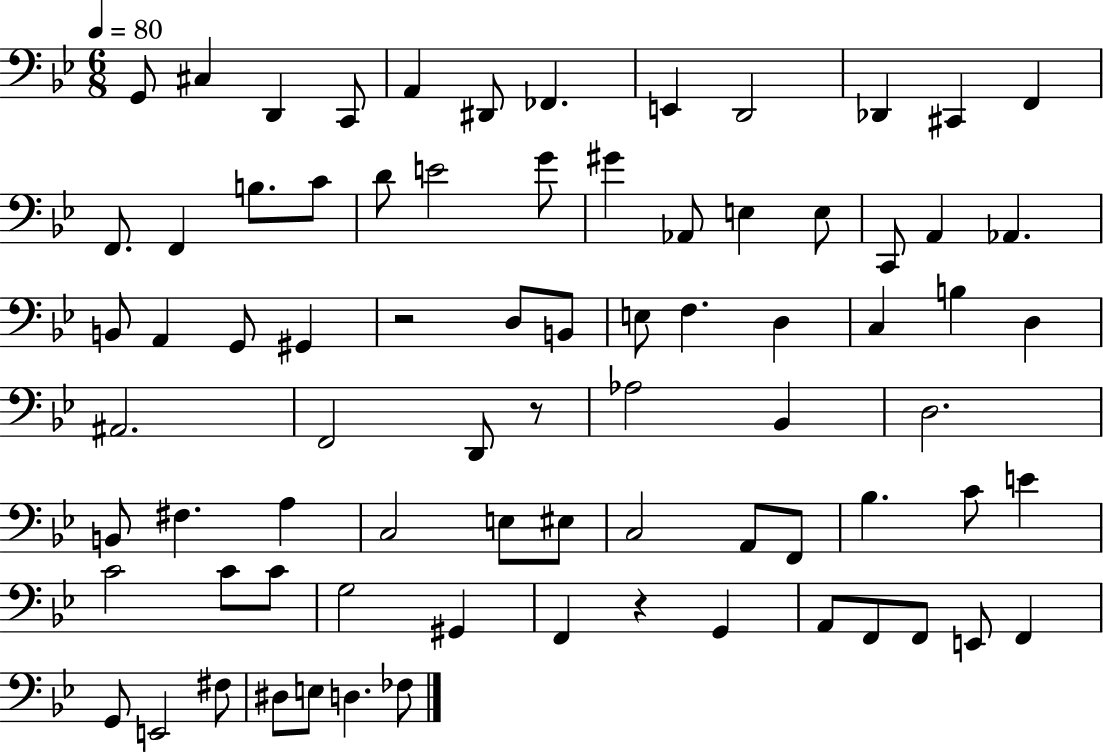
X:1
T:
M:6/8
L:1/8
Q:1/4=80
K:Bb clef=bass
G,, ^C,2 D,,2 =C,, | A,,2 ^D,, _F,,3 | =E,,2 D,,4 | _D,,2 ^C,,2 F,,2 |
F,,3/2 F,,2 =B,3/2 C | D =E4 G | ^G2 _A,, =E,2 =E, | C,, A,,2 _A,,3 |
=B,, A,,2 G,, ^G,,2 | z4 D, =B,, | =E, F,3 D,2 | C,2 =B,2 D,2 |
^A,,6 | F,,4 D,, z | _A,4 B,,2 | D,6 |
=B,, ^F,3 A,2 | C,4 =E, ^E, | C,4 A,, F,, | B,3 C =E2 |
C4 C C | G,4 ^G,,2 | F,,2 z2 G,,2 | A,, F,, F,, =E,, F,,2 |
G,, =E,,4 ^F, | ^D, =E, =D,3 _F, |]